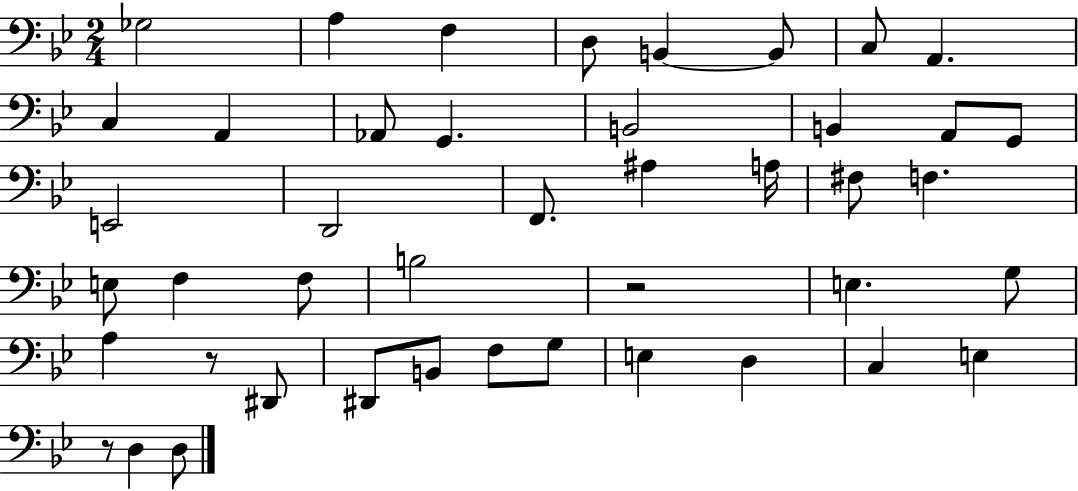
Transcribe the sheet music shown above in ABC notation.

X:1
T:
M:2/4
L:1/8
K:Bb clef=bass
_G,4 | A,2 F,2 | D, =B,,2- =B,, | C, A,,3 |
C,2 A,,2 | _A,, G,,3 | =B,,4 | =B,,2 A,, G,, |
=E,,4 | D,,4 | F,,3/2 ^A,2 =A,/2 | ^F, =F,3 |
=E, F,2 F, | =B,4 | z4 | =E,3 G, |
A,2 z ^D,, | ^D,, =B,, F, G, | =E,2 D,2 | C,2 =E,2 |
z D,2 D, |]